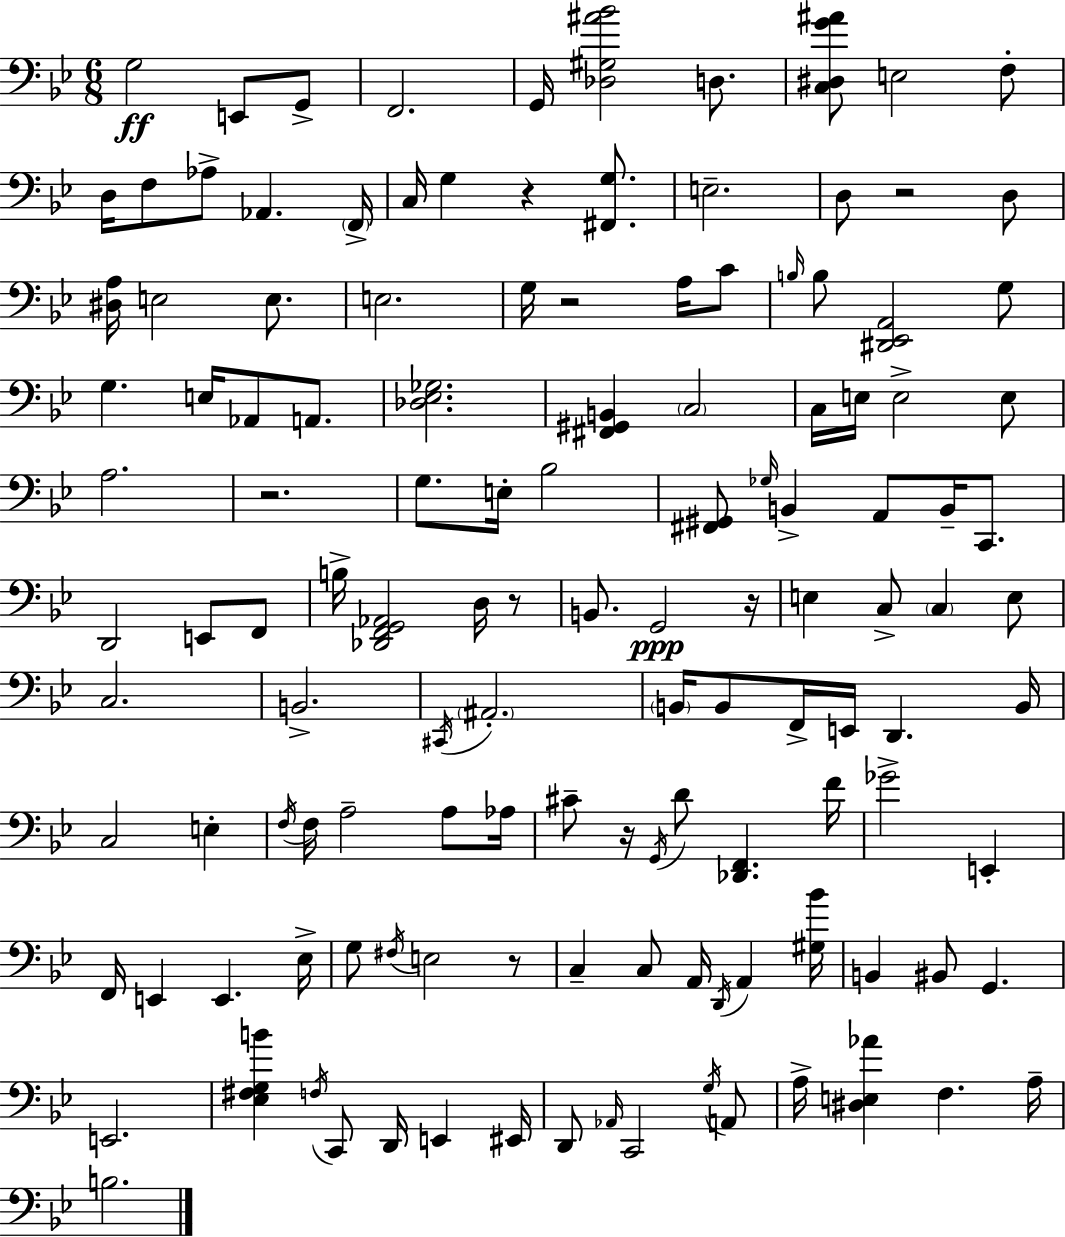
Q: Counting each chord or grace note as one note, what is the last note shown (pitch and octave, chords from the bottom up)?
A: B3